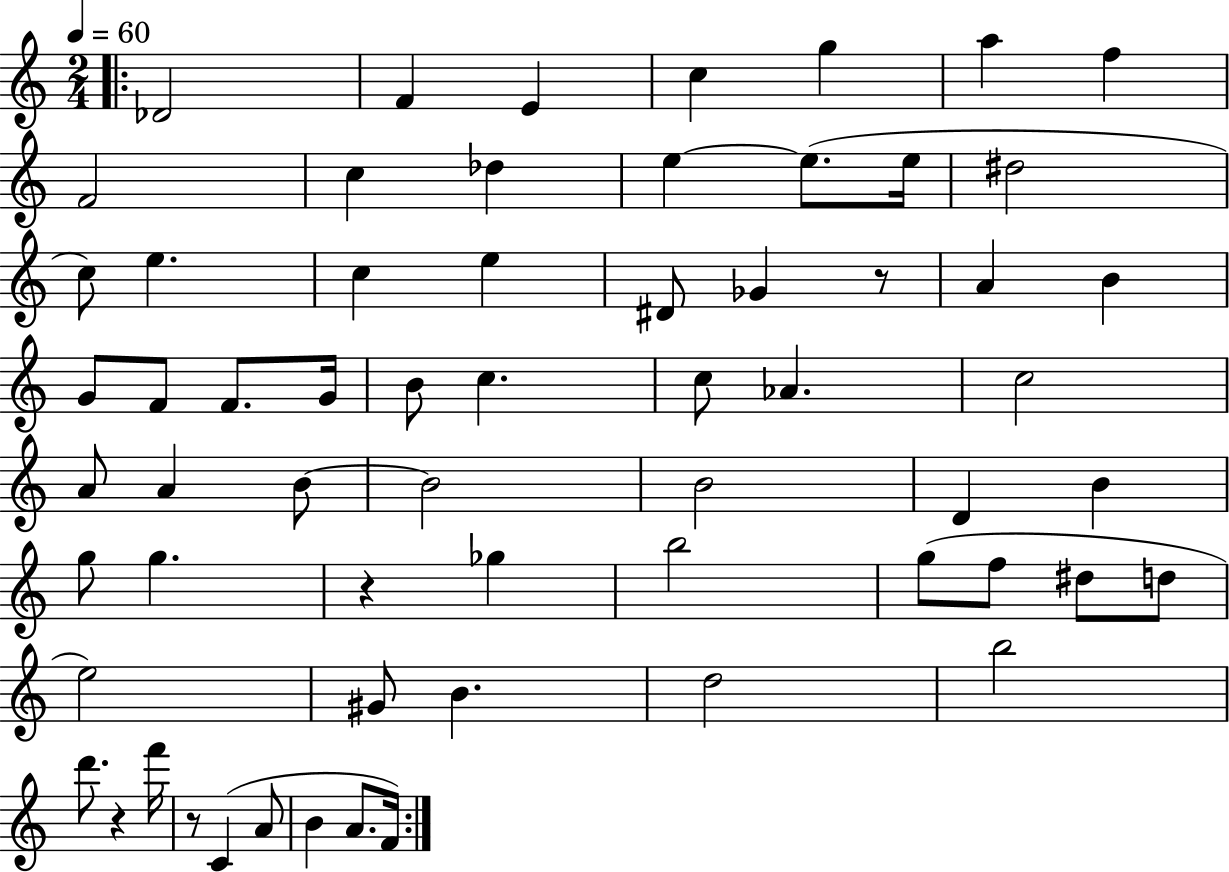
Db4/h F4/q E4/q C5/q G5/q A5/q F5/q F4/h C5/q Db5/q E5/q E5/e. E5/s D#5/h C5/e E5/q. C5/q E5/q D#4/e Gb4/q R/e A4/q B4/q G4/e F4/e F4/e. G4/s B4/e C5/q. C5/e Ab4/q. C5/h A4/e A4/q B4/e B4/h B4/h D4/q B4/q G5/e G5/q. R/q Gb5/q B5/h G5/e F5/e D#5/e D5/e E5/h G#4/e B4/q. D5/h B5/h D6/e. R/q F6/s R/e C4/q A4/e B4/q A4/e. F4/s